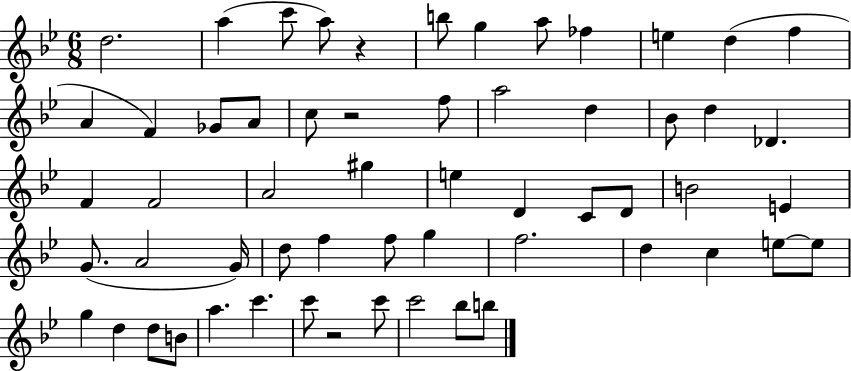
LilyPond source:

{
  \clef treble
  \numericTimeSignature
  \time 6/8
  \key bes \major
  d''2. | a''4( c'''8 a''8) r4 | b''8 g''4 a''8 fes''4 | e''4 d''4( f''4 | \break a'4 f'4) ges'8 a'8 | c''8 r2 f''8 | a''2 d''4 | bes'8 d''4 des'4. | \break f'4 f'2 | a'2 gis''4 | e''4 d'4 c'8 d'8 | b'2 e'4 | \break g'8.( a'2 g'16) | d''8 f''4 f''8 g''4 | f''2. | d''4 c''4 e''8~ e''8 | \break g''4 d''4 d''8 b'8 | a''4. c'''4. | c'''8 r2 c'''8 | c'''2 bes''8 b''8 | \break \bar "|."
}